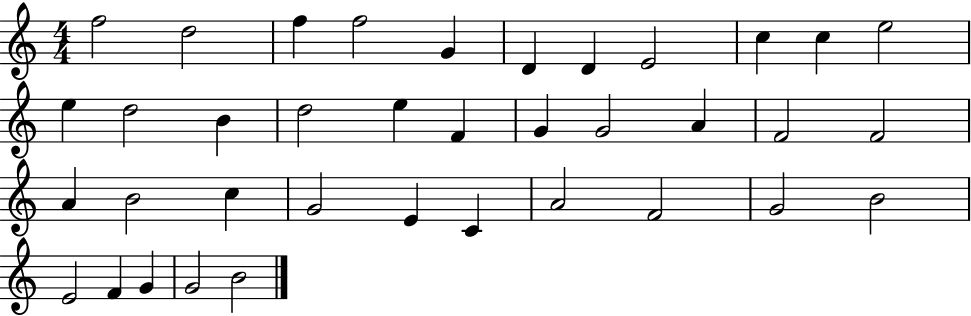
F5/h D5/h F5/q F5/h G4/q D4/q D4/q E4/h C5/q C5/q E5/h E5/q D5/h B4/q D5/h E5/q F4/q G4/q G4/h A4/q F4/h F4/h A4/q B4/h C5/q G4/h E4/q C4/q A4/h F4/h G4/h B4/h E4/h F4/q G4/q G4/h B4/h